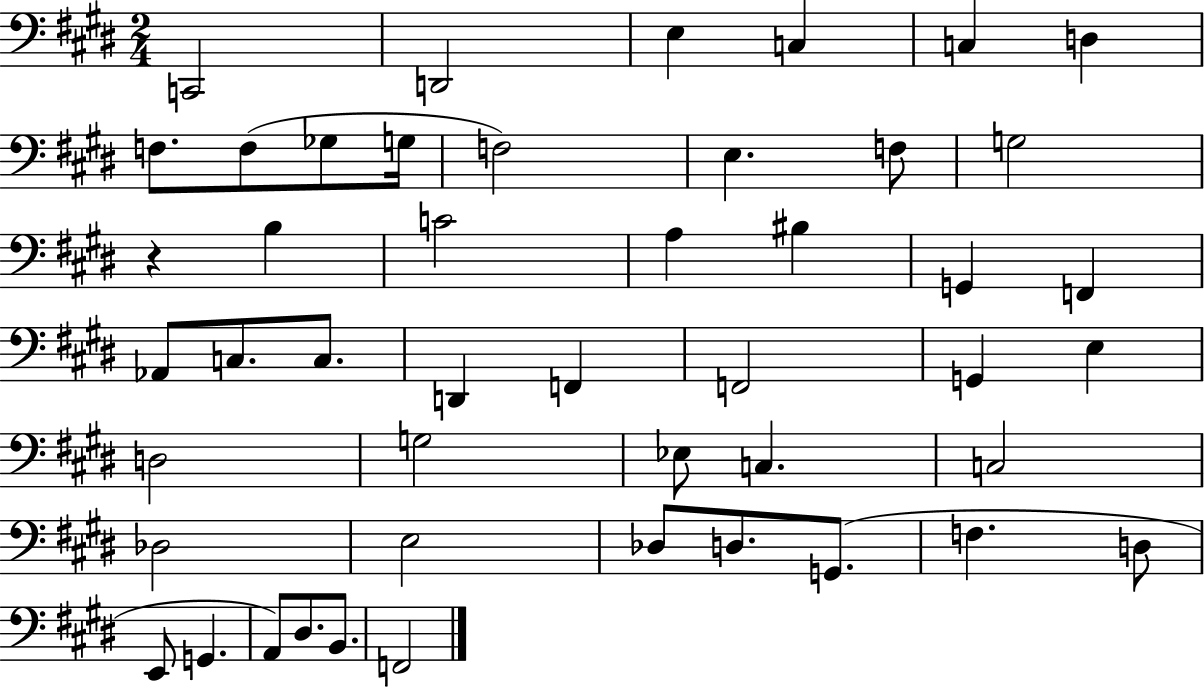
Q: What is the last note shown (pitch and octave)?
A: F2